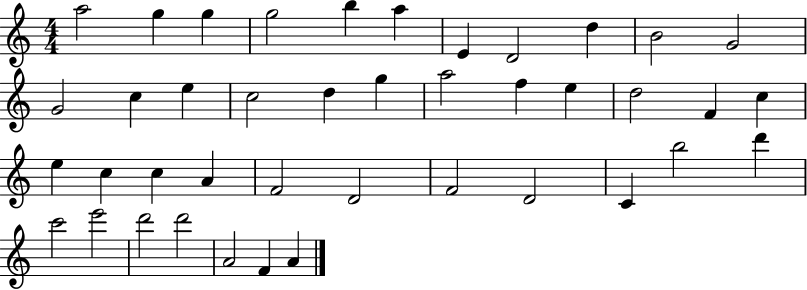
A5/h G5/q G5/q G5/h B5/q A5/q E4/q D4/h D5/q B4/h G4/h G4/h C5/q E5/q C5/h D5/q G5/q A5/h F5/q E5/q D5/h F4/q C5/q E5/q C5/q C5/q A4/q F4/h D4/h F4/h D4/h C4/q B5/h D6/q C6/h E6/h D6/h D6/h A4/h F4/q A4/q